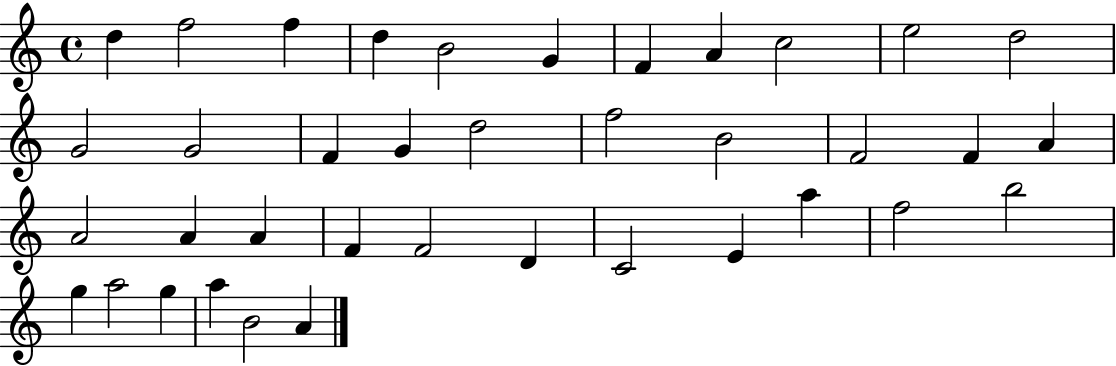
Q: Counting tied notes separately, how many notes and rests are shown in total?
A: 38